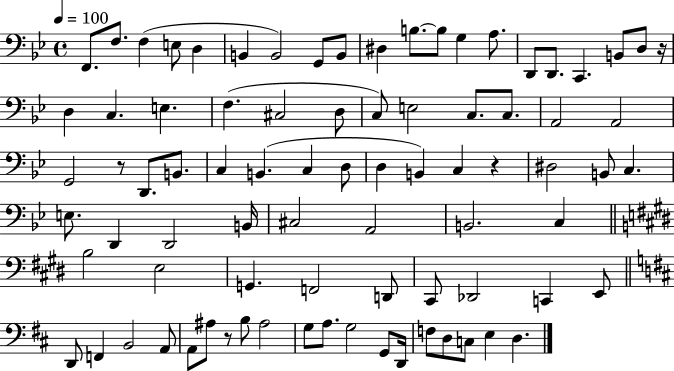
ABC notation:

X:1
T:
M:C
L:1/8
Q:1/4=100
K:Bb clef=bass
F,,3/2 F,3/2 (F,2 =E, D,2 | =B,,2 =B,,4) G,, =B,, | ^D,2 =B,3/2- =B, G,2 A,3/2 | D,, D,,3/2 C,,3 =B,, D, z/2 |
D,2 C,3 =E,3 | (F,3 ^C,4 D, | C,) =E,4 C,3/2 C,3/2 | A,,4 A,,4 |
G,,4 z D,,3/2 =B,,3/2 | C,2 (=B,,3 C,2 D, | D,2 =B,,2) C,2 z2 | ^D,4 =B,, C,3 |
=E,3/2 D,,2 D,,4 =B,,/2 | ^C,4 A,,4 | =B,,6 C,2 ||
K:E clef=bass
B,4 E,4 | =G,,3 =F,,4 =D,, | C,, _D,,4 =C,,2 E,, ||
K:Bm clef=bass
D,, =F,,2 B,,4 A,, | A,, ^A, z B, ^A,4 | G, A,3/2 G,4 G,, D,,/2 | =F, D, =C, E,2 D,3 |]